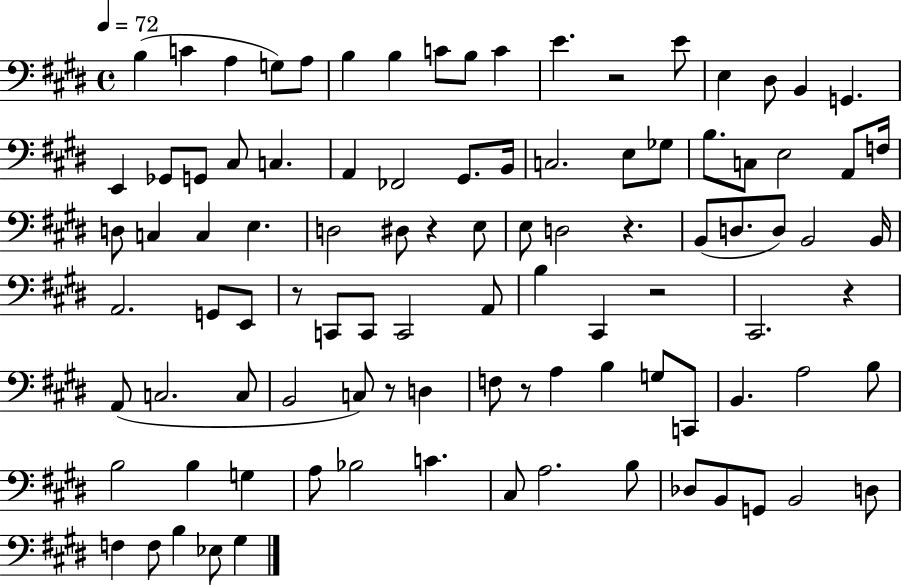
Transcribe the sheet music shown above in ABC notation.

X:1
T:
M:C
L:1/8
Q:1/4=72
K:E clef=bass
(B,2 =C2 A,2 =G,) A, | B,2 B,2 =C B, =C2 | E3 z4 E | E,2 D, B,,2 =G,,3 |
E,,2 _G,, =G,, C, =C,3 | A,,2 _F,,4 G,,3/2 B,,/2 | =C,6 E, _G, | B,3/2 =C, E,4 A,, =F,/2 |
=D, =C,2 =C,2 E,3 | =D,4 ^D, z2 E, | E, =D,4 z3 | (B,, =D,3/2 =D,) B,,4 B,,/2 |
A,,6 =G,, E,, | z =C,, =C,, =C,,4 A,, | B,2 C,,2 z4 | C,,6 z2 |
(A,, =C,6 =C, | B,,4 =C,) z =D,2 | =F, z A,2 B,2 =G, =C,, | B,,3 A,4 B, |
B,4 B,2 =G,2 | A, _B,4 =C3 | C, A,6 B, | _D, B,, =G,, B,,4 =D, |
=F,2 =F, B,2 _E, G,2 |]